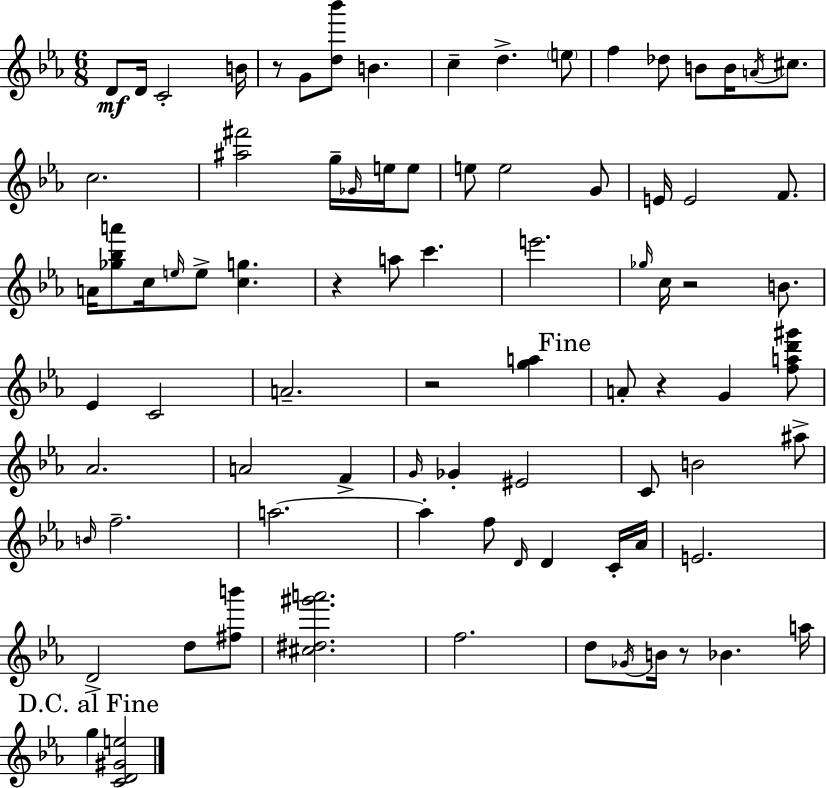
X:1
T:
M:6/8
L:1/8
K:Eb
!mf!D D/2 .C4 =B/2 | z G [db'] =B3 | !tenuto!c2 !accent!d3 =e | f2 _d =B =B/2 {/=A/2} ^c3/2 |
c6 | [^a^f']4 !tenuto!g/2 {_G/2} =e/2 =e | =e =e4 G | =E/2 =E4 F3/2 |
=A/2 [_gb=a'] c/2 {=e/2} !accent!=e [c=g]3 | z2 =a c'3 | =e'6 | {_g/2} c/2 z4 =B3/2 |
E2 C4 | !tenuto!=A6 | z4 [g=a]2 "^Fine"| .=A z2 G2 [f=ad'^g'] |
A6 | =A4 !accent!F2 | {G/2} ._G2 ^E4 | C =B4 !accent!^a |
{=B/2} !tenuto!f6 | =a6- | .=a2 f {D/2} D2 .C/2 _A/2 | =E6 |
!accent!D4 d [^f=b'] | [^c^d^g'=a']6 | f6 | d {/_G/2} =B/2 z _B3 =a/2 |
g2 [CD^G=e]4 "^D.C. al Fine"|]